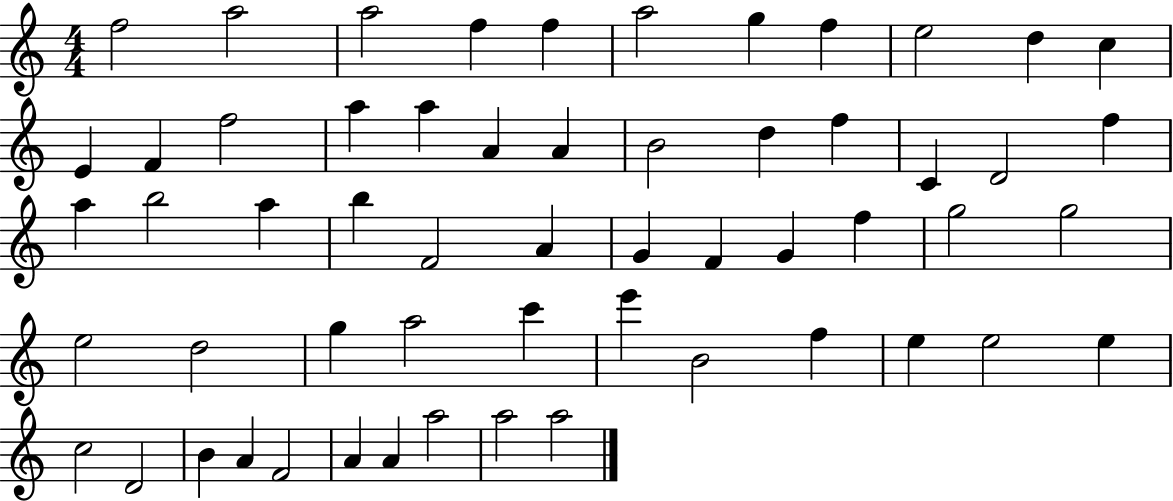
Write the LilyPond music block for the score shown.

{
  \clef treble
  \numericTimeSignature
  \time 4/4
  \key c \major
  f''2 a''2 | a''2 f''4 f''4 | a''2 g''4 f''4 | e''2 d''4 c''4 | \break e'4 f'4 f''2 | a''4 a''4 a'4 a'4 | b'2 d''4 f''4 | c'4 d'2 f''4 | \break a''4 b''2 a''4 | b''4 f'2 a'4 | g'4 f'4 g'4 f''4 | g''2 g''2 | \break e''2 d''2 | g''4 a''2 c'''4 | e'''4 b'2 f''4 | e''4 e''2 e''4 | \break c''2 d'2 | b'4 a'4 f'2 | a'4 a'4 a''2 | a''2 a''2 | \break \bar "|."
}